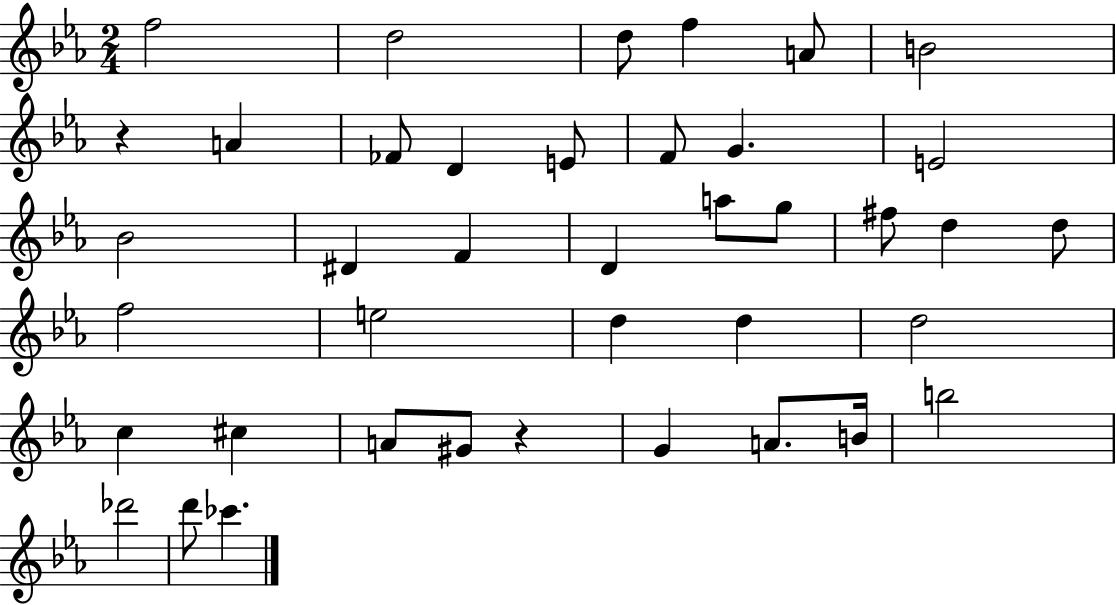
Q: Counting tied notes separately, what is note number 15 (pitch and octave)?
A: D#4